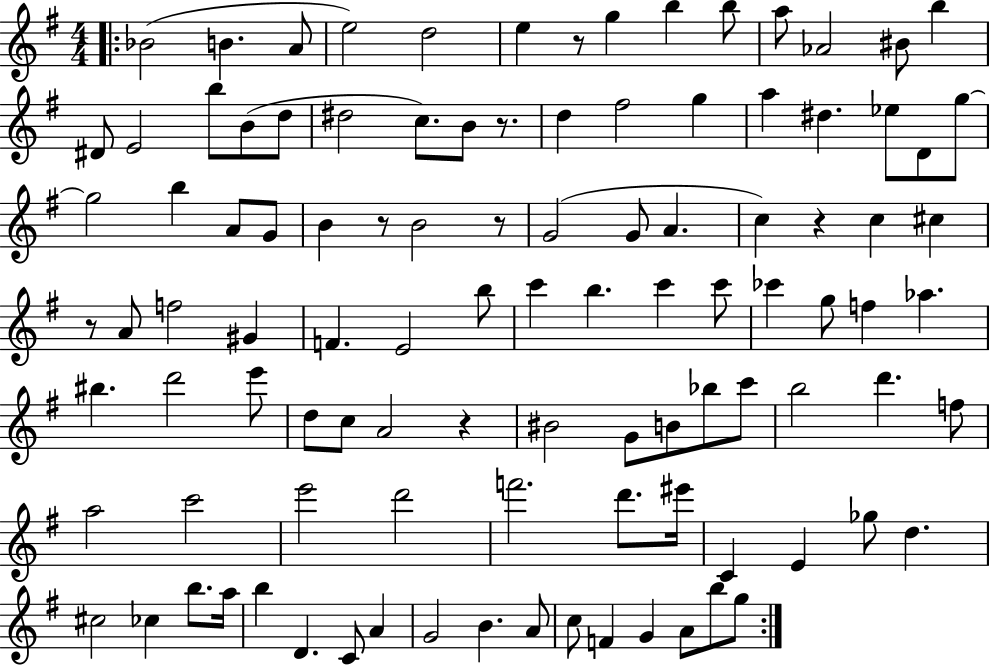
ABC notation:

X:1
T:
M:4/4
L:1/8
K:G
|: (_B4 =B3 A | e4) d4 | e2 z g2 b2 b | a _A4 ^B =b2 |
^D E4 b (B =d | ^d4 c3/2) B z3/2 | d2 f4 g2 | a2 ^d3 _e =D g- |
g4 b2 A G | B2 z B4 z | (G4 G A3 | c2) z2 c2 ^c2 |
z A =f4 ^G2 | =F3 E4 b | c'2 b3 c'2 c' | _c'2 g =f2 _a3 |
^b3 d'4 e' | d c A4 z2 | ^B4 G =B _b c' | b4 d'3 =f |
a4 c'4 | e'4 d'4 | =f'6 d'3/2 ^e'/2 | C2 E2 _g d3 |
^c4 _c2 b3/2 a/2 | b2 D3 C A2 | G4 B3 A | c =F2 G2 A b g :|